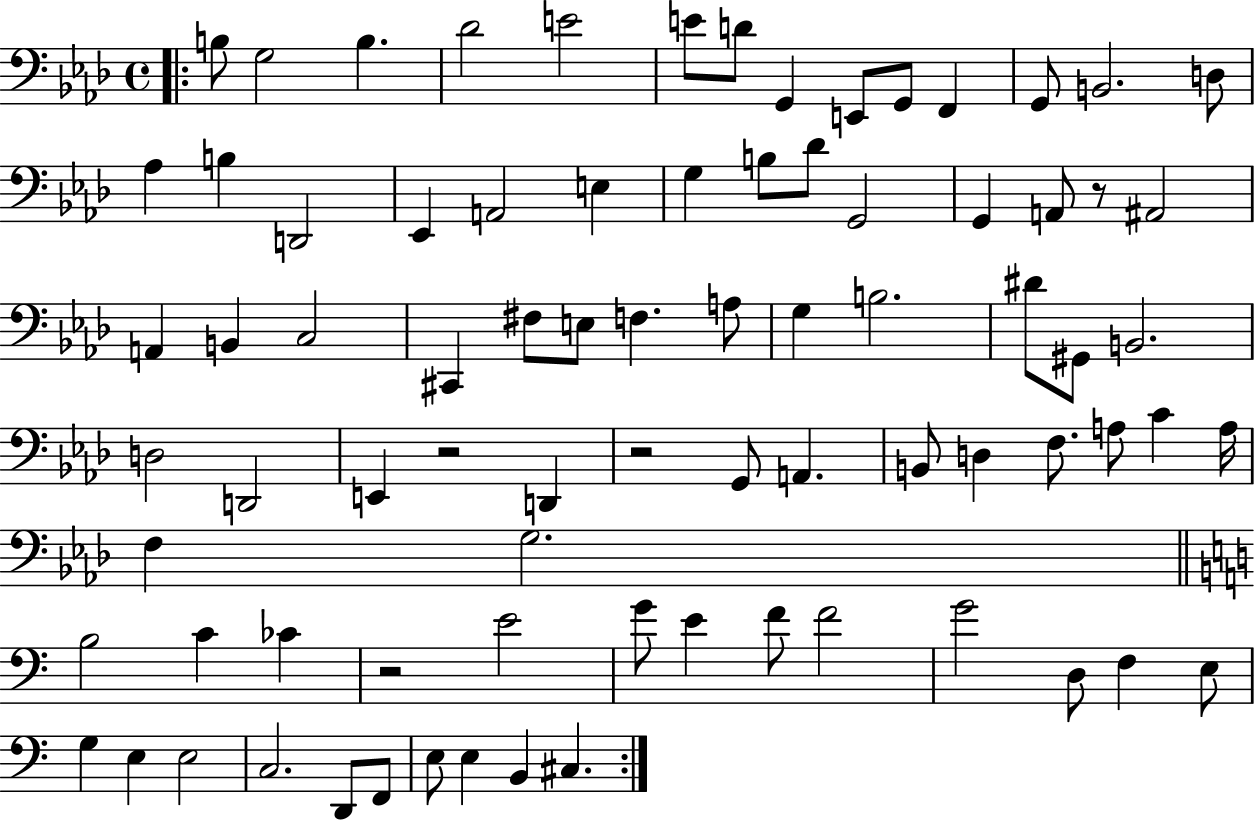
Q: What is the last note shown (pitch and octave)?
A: C#3